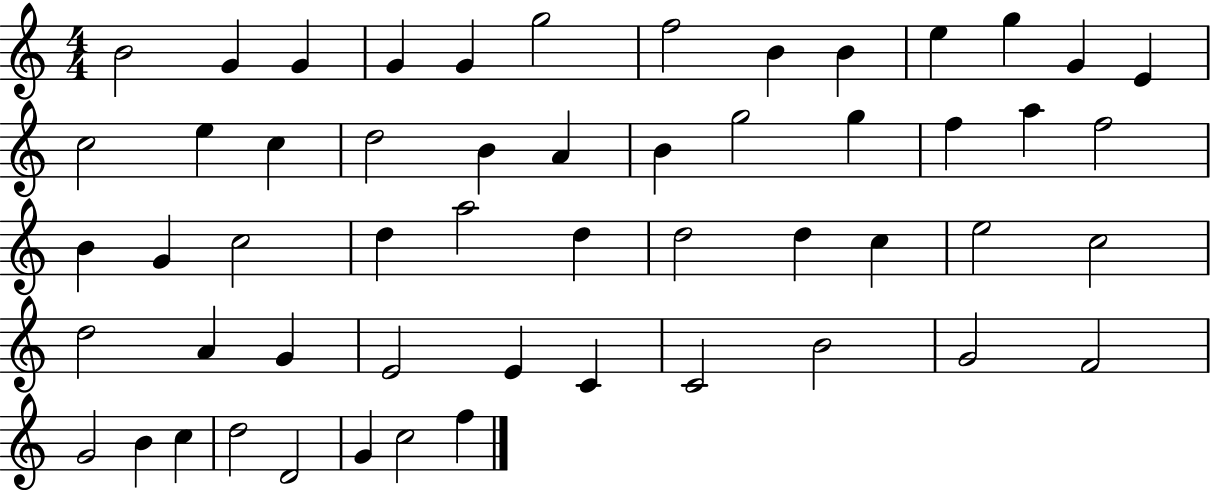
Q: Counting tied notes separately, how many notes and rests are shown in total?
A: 54